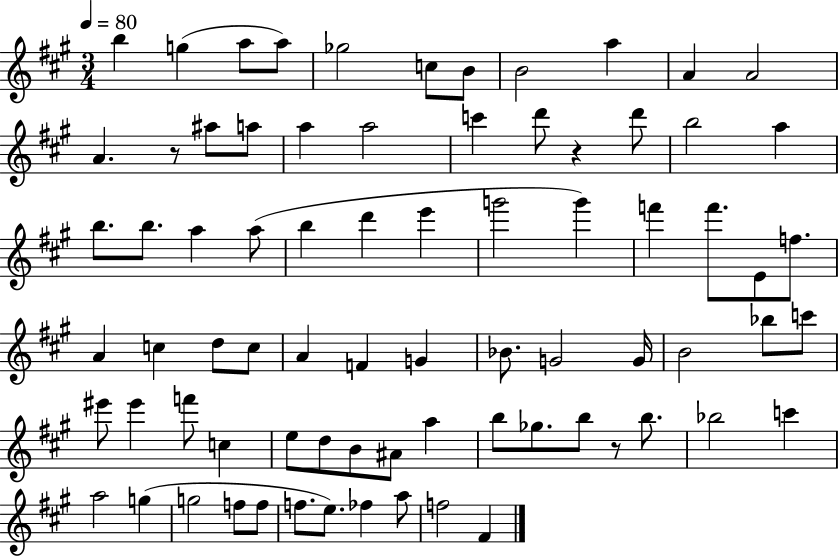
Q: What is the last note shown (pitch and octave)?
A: F#4